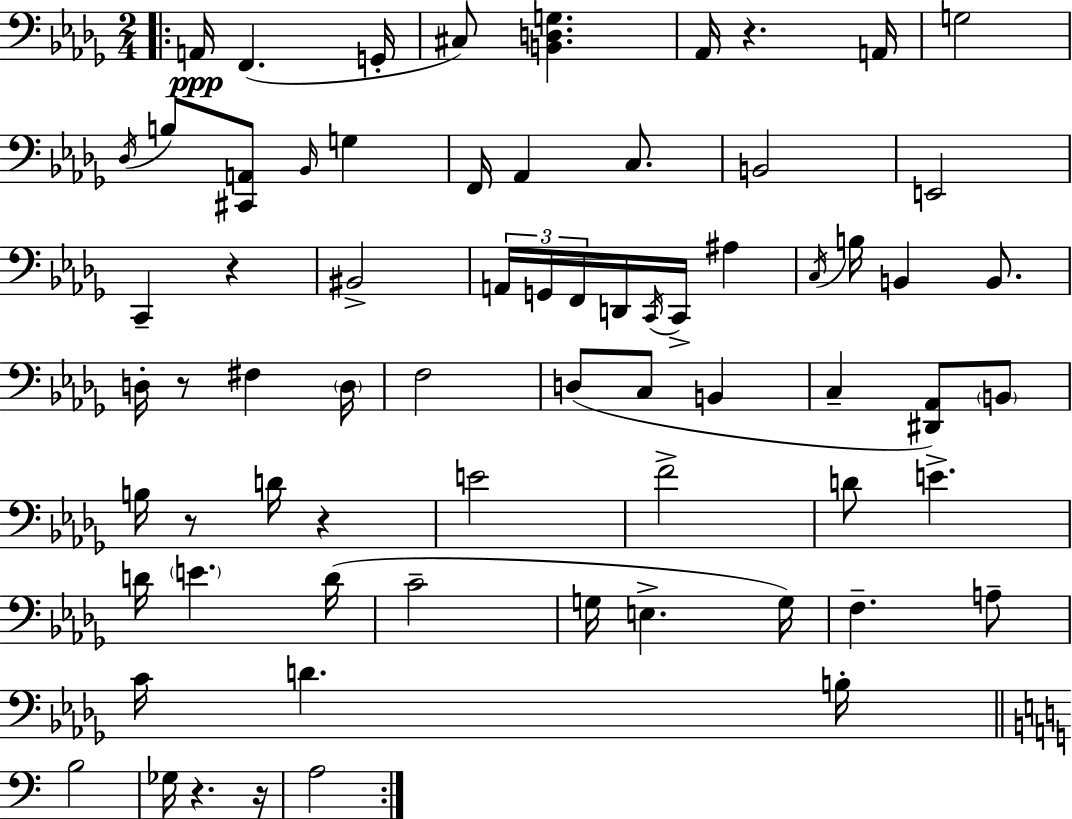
X:1
T:
M:2/4
L:1/8
K:Bbm clef=bass
|: !ppp!=A,,/2 (F,,3 .=G,,/2 | ^C,) [=B,,=D,=G,]3 | A,,/2 z3 =A,,/2 | =G,4 |
{/D,/2} =B, [^C,,=A,,] {_B,,/2} =G,2 | F,,/2 A,,2 C,3/2 | =B,,4 | =E,,4 |
!tenuto!C,,2 z2 | !accent!^B,,4 | (3=A,,/2 =G,,/2 F,,/2 =D,,/2 {/C,,/2} !accent!C,,/2 ^A,2 | {/C,/2} =B,/2 =B,,2 =B,,3/2 |
.=D,/2 z ^F,2 =D,/2 | F,4 | (=D, C, =B,,2 | !tenuto!C,2 [^D,,A,,]) =B,, |
=B,/2 z =D/2 z2 | =E4 | !accent!F4 | =D !accent!=E3 |
=D/2 =E3 (=D/2 | !tenuto!C4 | =G,/2 !accent!=E,3 =G,/2) | !tenuto!F,3 !tenuto!=A, |
C/2 =D3 .=B,/2 ||
K:C clef=bass
B,4 | _G,/2 z3 z/2 | A,4 :|